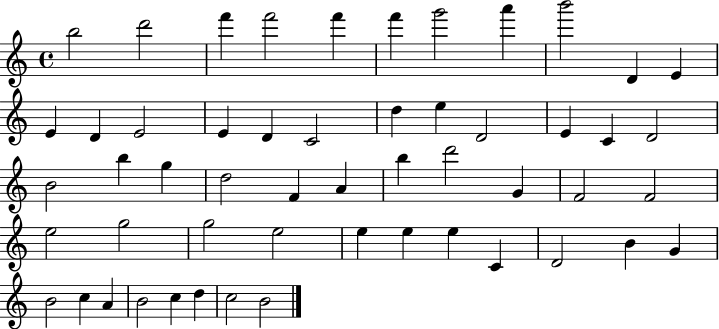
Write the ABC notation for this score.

X:1
T:
M:C
L:1/8
K:C
b4 d'4 | f'2 f'4 f'2 | f'2 g'4 a'2 | b'4 D2 E2 |
E2 D2 E4 | E2 D2 C4 | d2 e2 D4 | E2 C2 D4 |
B4 b2 g2 | d4 F2 A2 | b2 d'4 G2 | F4 F4 |
e4 g4 | g4 e4 | e2 e2 e2 C2 | D4 B2 G2 |
B4 c2 A2 | B4 c2 d2 | c4 B4 |]